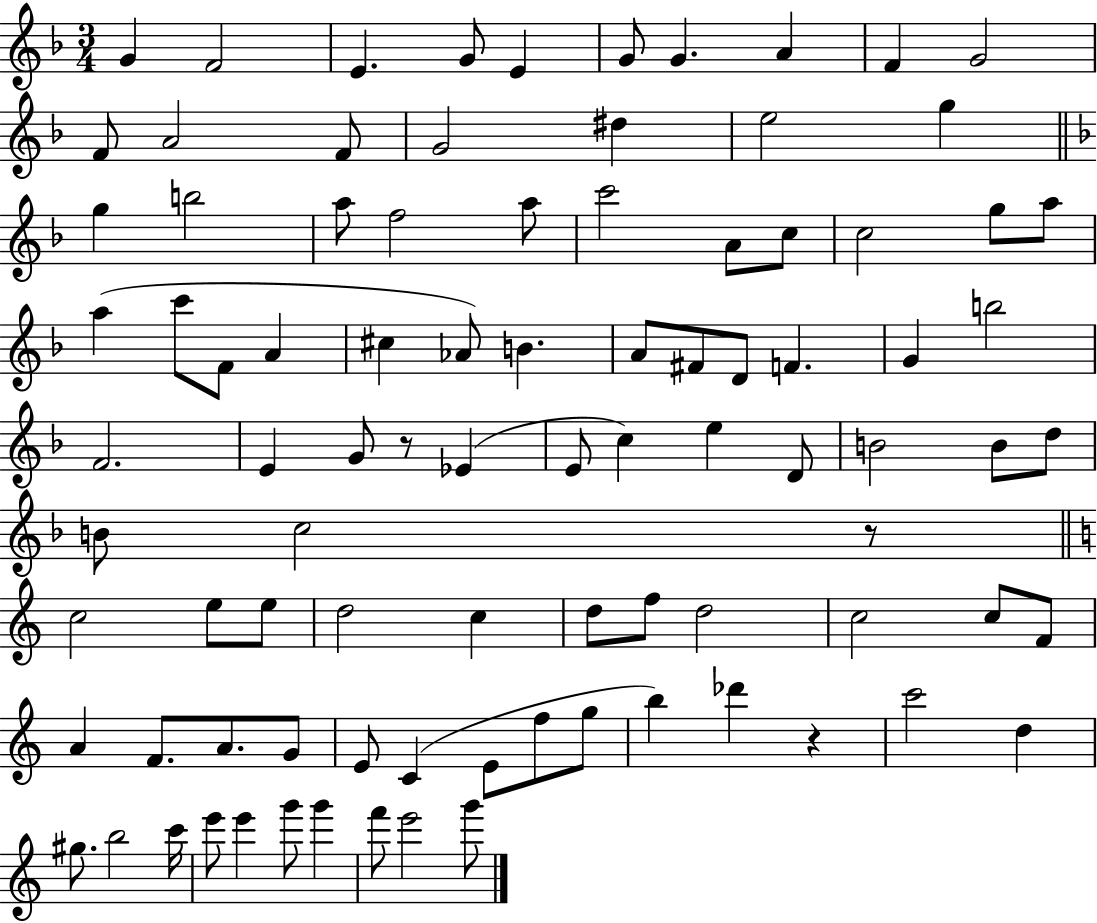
G4/q F4/h E4/q. G4/e E4/q G4/e G4/q. A4/q F4/q G4/h F4/e A4/h F4/e G4/h D#5/q E5/h G5/q G5/q B5/h A5/e F5/h A5/e C6/h A4/e C5/e C5/h G5/e A5/e A5/q C6/e F4/e A4/q C#5/q Ab4/e B4/q. A4/e F#4/e D4/e F4/q. G4/q B5/h F4/h. E4/q G4/e R/e Eb4/q E4/e C5/q E5/q D4/e B4/h B4/e D5/e B4/e C5/h R/e C5/h E5/e E5/e D5/h C5/q D5/e F5/e D5/h C5/h C5/e F4/e A4/q F4/e. A4/e. G4/e E4/e C4/q E4/e F5/e G5/e B5/q Db6/q R/q C6/h D5/q G#5/e. B5/h C6/s E6/e E6/q G6/e G6/q F6/e E6/h G6/e